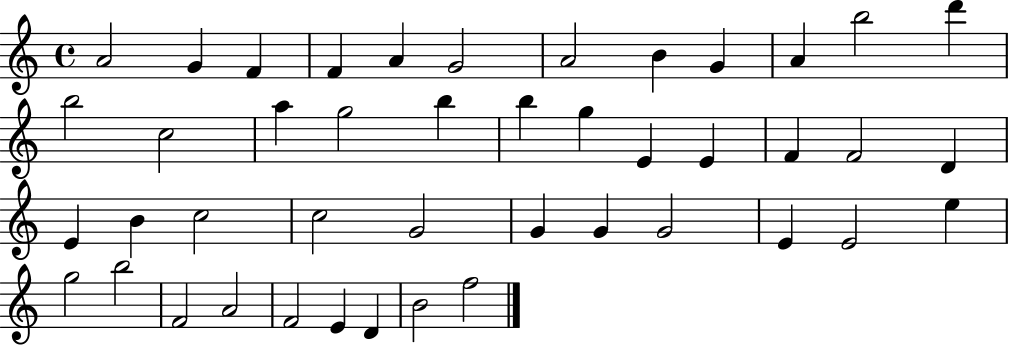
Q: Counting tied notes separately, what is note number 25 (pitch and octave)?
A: E4